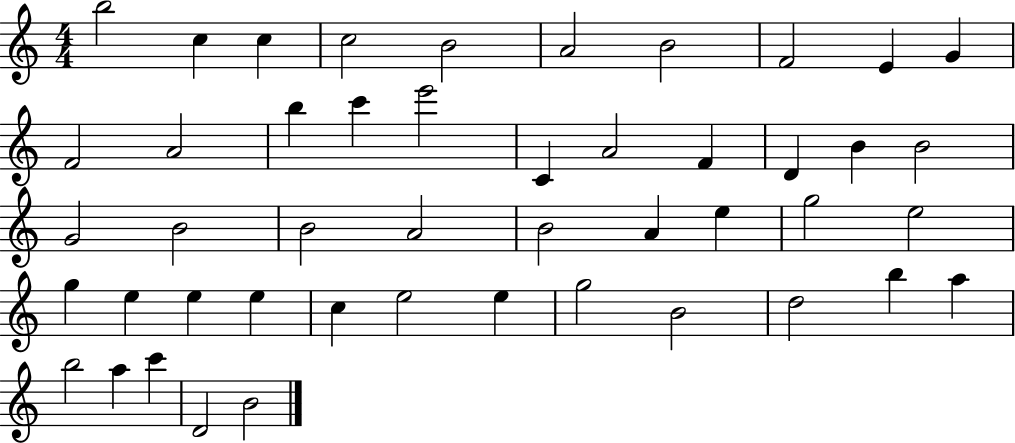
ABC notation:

X:1
T:
M:4/4
L:1/8
K:C
b4 c2 c2 | c4 B4 | A4 B4 | F4 E2 G2 |
F4 A4 | b2 c'2 e'4 | C2 A4 F2 | D2 B2 B4 |
G4 B4 | B4 A4 | B4 A2 e2 | g4 e4 |
g2 e2 e2 e2 | c2 e4 e2 | g4 B4 | d4 b2 a2 |
b4 a2 c'2 | D4 B4 |]